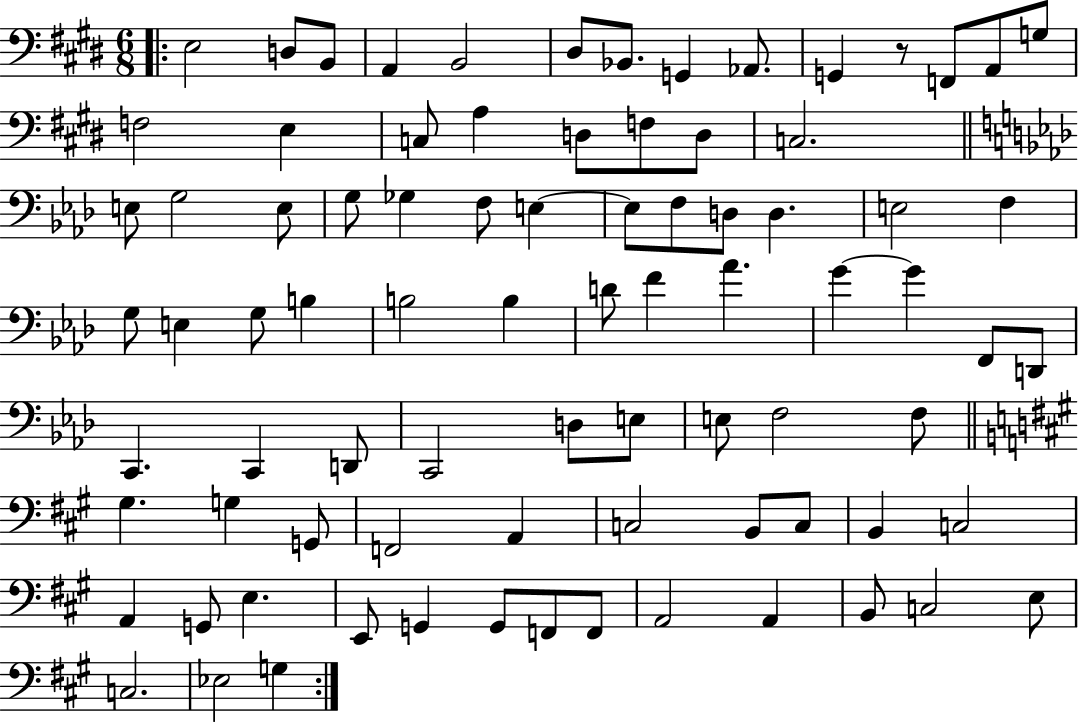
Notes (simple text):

E3/h D3/e B2/e A2/q B2/h D#3/e Bb2/e. G2/q Ab2/e. G2/q R/e F2/e A2/e G3/e F3/h E3/q C3/e A3/q D3/e F3/e D3/e C3/h. E3/e G3/h E3/e G3/e Gb3/q F3/e E3/q E3/e F3/e D3/e D3/q. E3/h F3/q G3/e E3/q G3/e B3/q B3/h B3/q D4/e F4/q Ab4/q. G4/q G4/q F2/e D2/e C2/q. C2/q D2/e C2/h D3/e E3/e E3/e F3/h F3/e G#3/q. G3/q G2/e F2/h A2/q C3/h B2/e C3/e B2/q C3/h A2/q G2/e E3/q. E2/e G2/q G2/e F2/e F2/e A2/h A2/q B2/e C3/h E3/e C3/h. Eb3/h G3/q